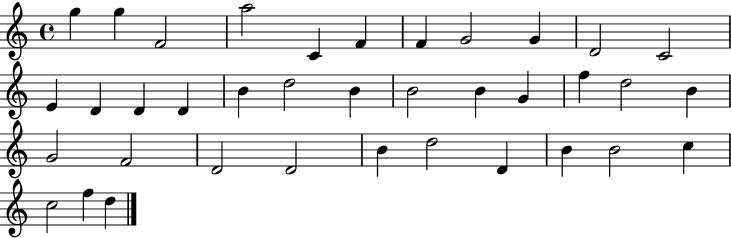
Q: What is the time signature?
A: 4/4